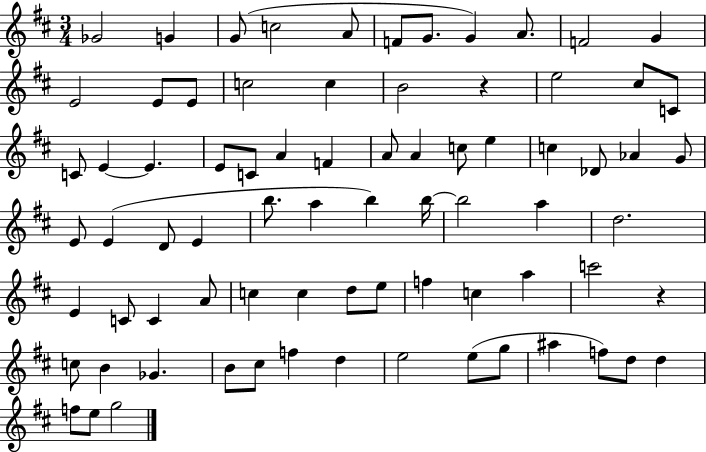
X:1
T:
M:3/4
L:1/8
K:D
_G4 =G2 | (G =c4 A | =F G3/2 G2) A3/2 | =F4 G2 |
E4 E E | =c4 =c2 | B4 z2 | e4 c =C |
=C E2- E3 | E =C A2 =F2 | A A2 =c e2 | =c2 _D _A2 G |
E (E2 D E2 | b3/2 a2 b2) b/2- | b4 a2 | d6 |
E2 =C =C2 A | =c2 =c2 d e | =f2 =c2 a2 | =c'4 z2 |
=c B2 _G3 | B c =f2 d2 | e4 (e g | ^a2 =f) d d2 |
=f e g4 |]